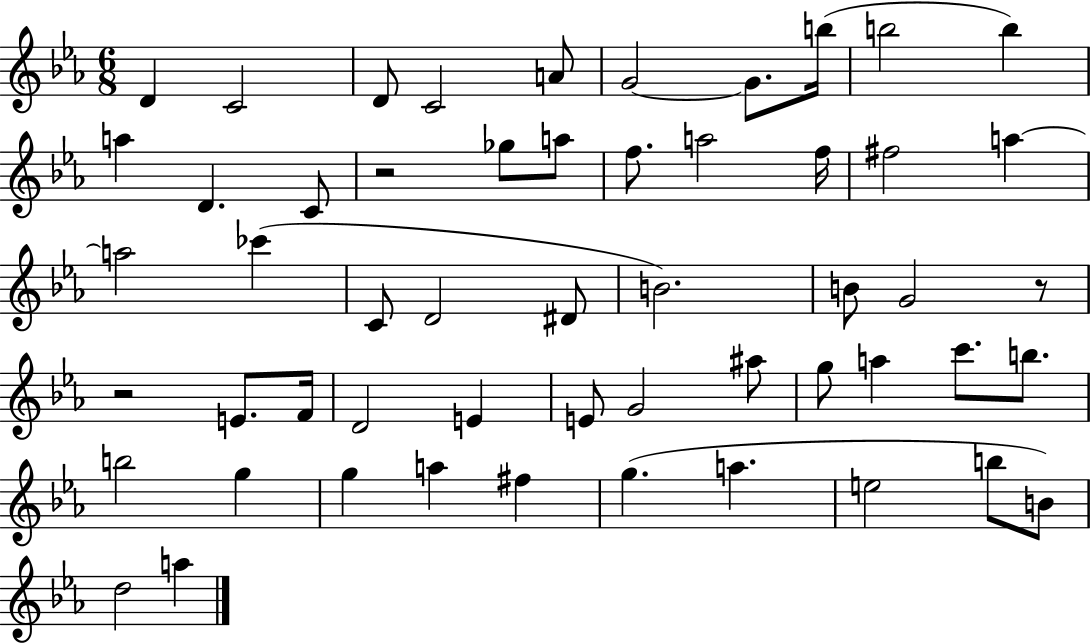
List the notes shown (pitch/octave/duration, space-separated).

D4/q C4/h D4/e C4/h A4/e G4/h G4/e. B5/s B5/h B5/q A5/q D4/q. C4/e R/h Gb5/e A5/e F5/e. A5/h F5/s F#5/h A5/q A5/h Cb6/q C4/e D4/h D#4/e B4/h. B4/e G4/h R/e R/h E4/e. F4/s D4/h E4/q E4/e G4/h A#5/e G5/e A5/q C6/e. B5/e. B5/h G5/q G5/q A5/q F#5/q G5/q. A5/q. E5/h B5/e B4/e D5/h A5/q